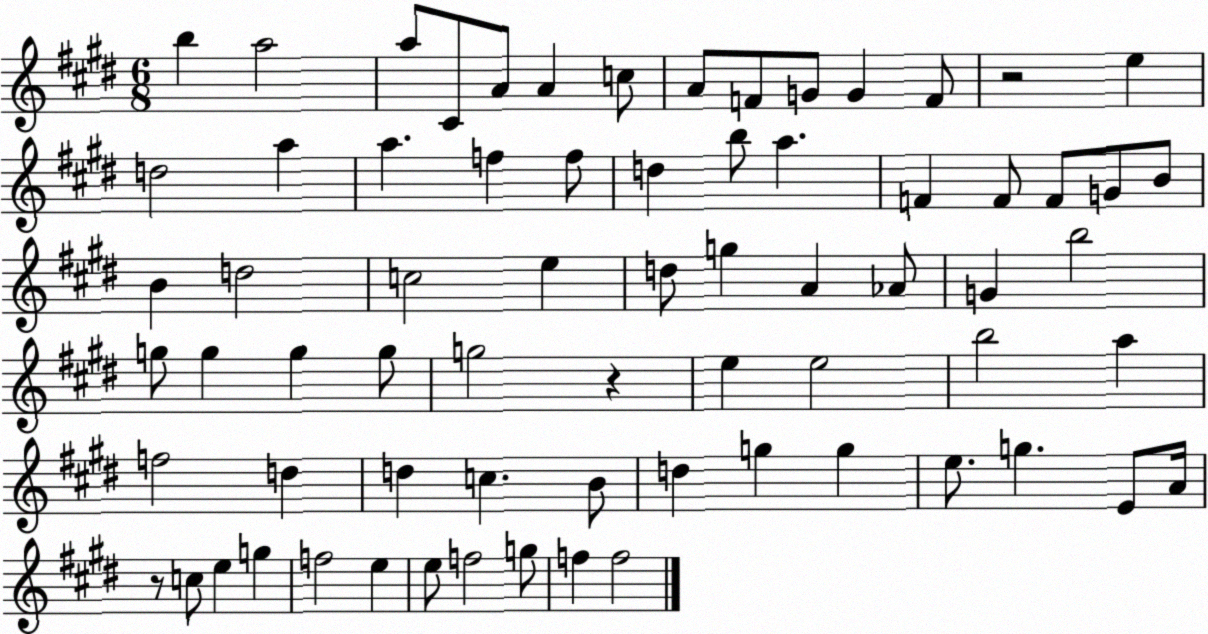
X:1
T:
M:6/8
L:1/8
K:E
b2 a4 | a C A A2 =c | A =F =G =G2 =F | z4 e2 |
=d4 a2 | a3 =f2 =f | =d2 b a3 | =F2 =F =F =G B |
B2 =d4 | =c4 e2 | =d =g2 A2 _A | =G2 b4 |
=g =g2 =g2 =g | =g4 z2 | e2 e4 | b4 a2 |
=f4 =d2 | =d2 =c3 B | =d2 =g2 =g2 | e3/2 =g3 E A/2 |
z =c e2 =g2 | =f4 e2 | e =f4 =g | =f2 =f4 |]